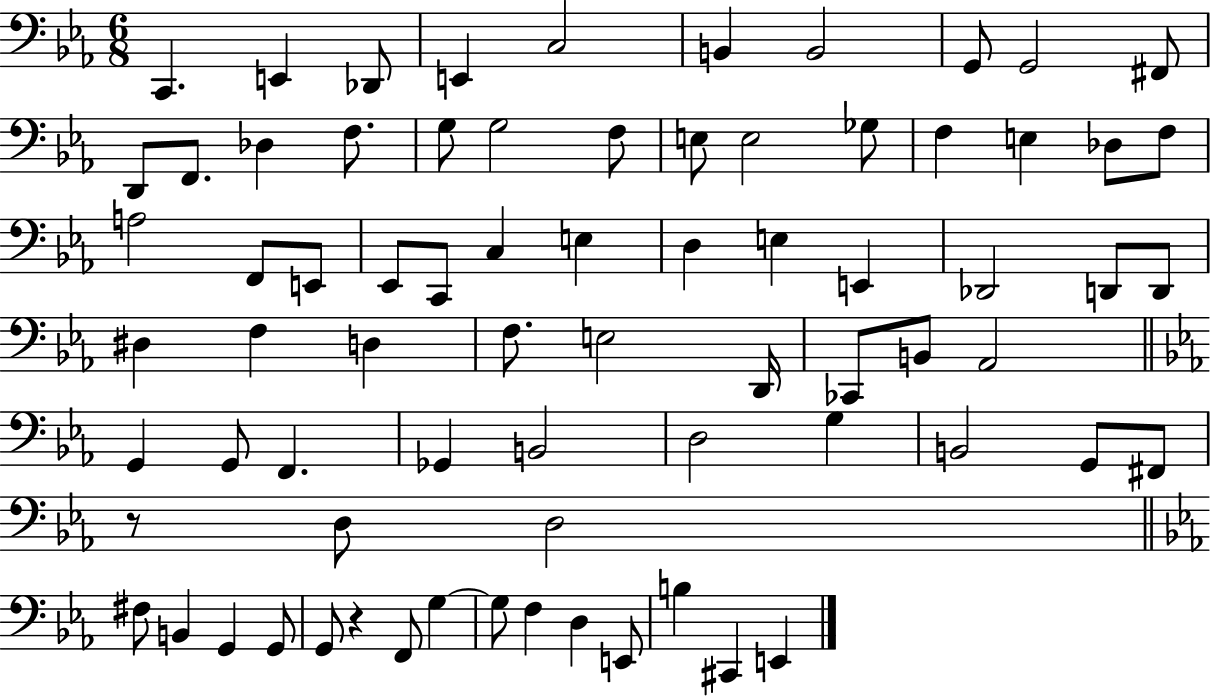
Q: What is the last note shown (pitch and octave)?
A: E2